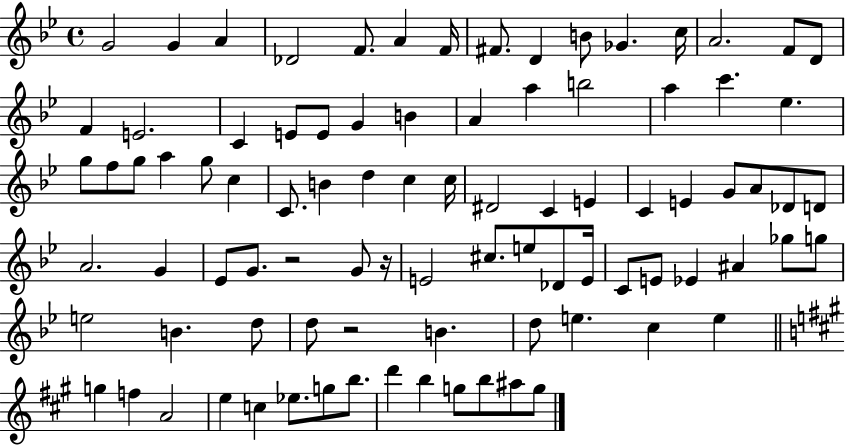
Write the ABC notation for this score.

X:1
T:
M:C
L:1/8
K:Bb
G4 G2 A2 | _D4 F3/2 A2 F/2 | ^F3/2 D2 =B _G3 c/2 | A6 F D |
F2 =E6 | C2 =E =E G2 =B2 | A2 a2 =b4 | a2 c'3 e3 |
g f g a2 g c2 | C3/2 =B2 d2 c2 c/2 | ^D4 C2 =E2 | C2 =E2 G A _D =D |
A6 G2 | E G3/2 z4 G z/2 | =E4 ^c3/2 =e _D =E/2 | C =E _E2 ^A2 _g =g |
=e4 =B3 d | d z4 =B3 | d =e3 c2 =e2 ||
K:A
=g2 =f2 A4 | e2 =c2 _e3/2 =g b3/2 | d'2 b2 =g b ^a =g |]